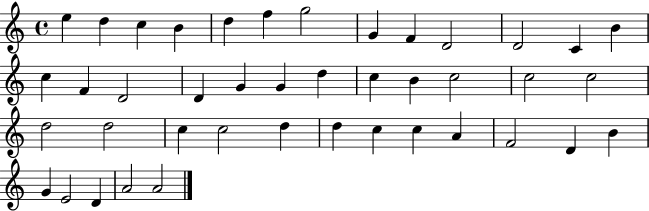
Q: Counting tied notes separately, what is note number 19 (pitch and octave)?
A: G4